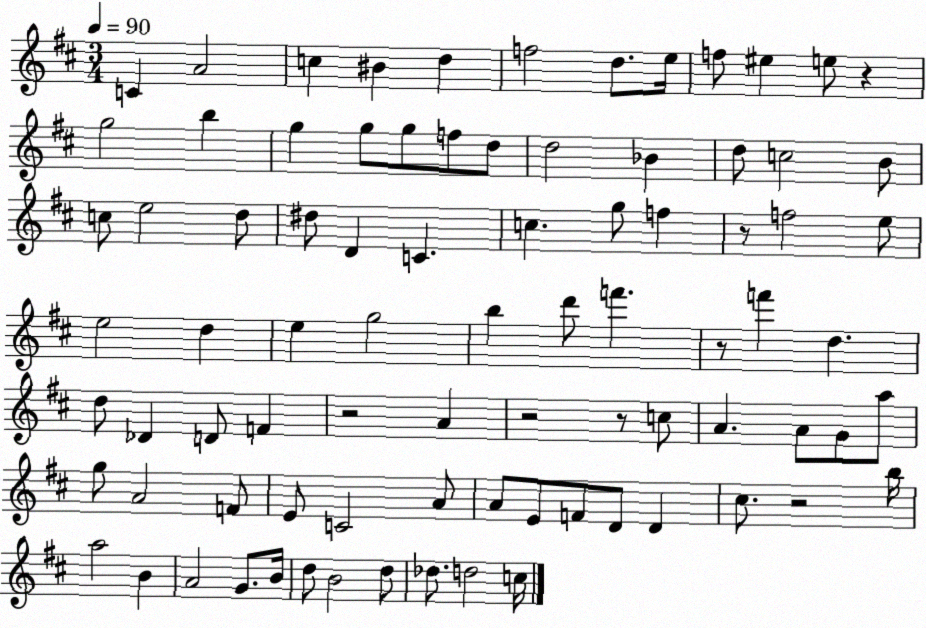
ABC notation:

X:1
T:
M:3/4
L:1/8
Q:1/4=90
K:D
=C2 A4 | =c2 ^B2 d2 | =f4 d3/2 e/2 | =f ^e2 =e z2 |
g4 b2 | g2 g g =f d | d4 _B2 | d =c4 B |
=c e4 d | ^d =D2 =C3 | =c3 g =f2 | z =f4 e |
e4 d2 | e2 g4 | b2 d' =f'3 | z =f'2 d3 |
d _D2 =D =F2 | z4 A2 | z4 z =c | A3 A G a |
g A4 =F | E =C4 A | A E =F D D2 | c3/2 z4 b/2 |
a4 B2 | A4 G3/2 B/2 | d B4 d | _d3/2 =d4 =c/2 |]